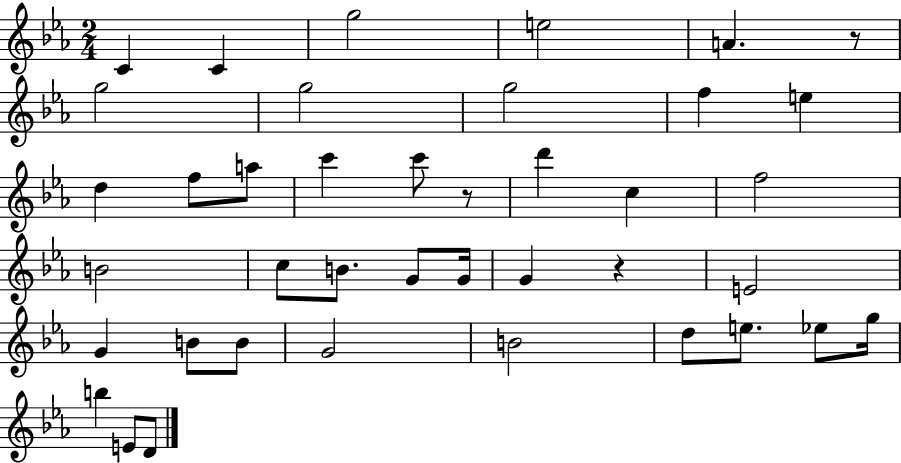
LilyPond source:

{
  \clef treble
  \numericTimeSignature
  \time 2/4
  \key ees \major
  c'4 c'4 | g''2 | e''2 | a'4. r8 | \break g''2 | g''2 | g''2 | f''4 e''4 | \break d''4 f''8 a''8 | c'''4 c'''8 r8 | d'''4 c''4 | f''2 | \break b'2 | c''8 b'8. g'8 g'16 | g'4 r4 | e'2 | \break g'4 b'8 b'8 | g'2 | b'2 | d''8 e''8. ees''8 g''16 | \break b''4 e'8 d'8 | \bar "|."
}